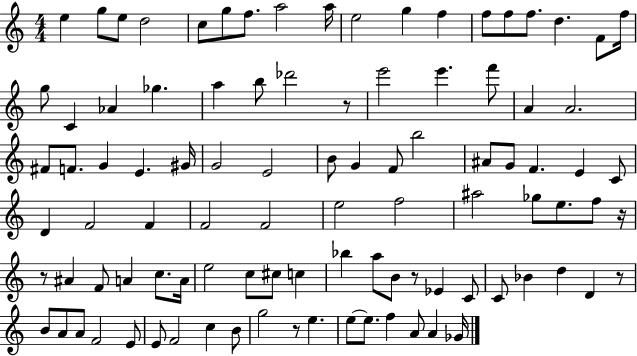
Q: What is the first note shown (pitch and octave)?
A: E5